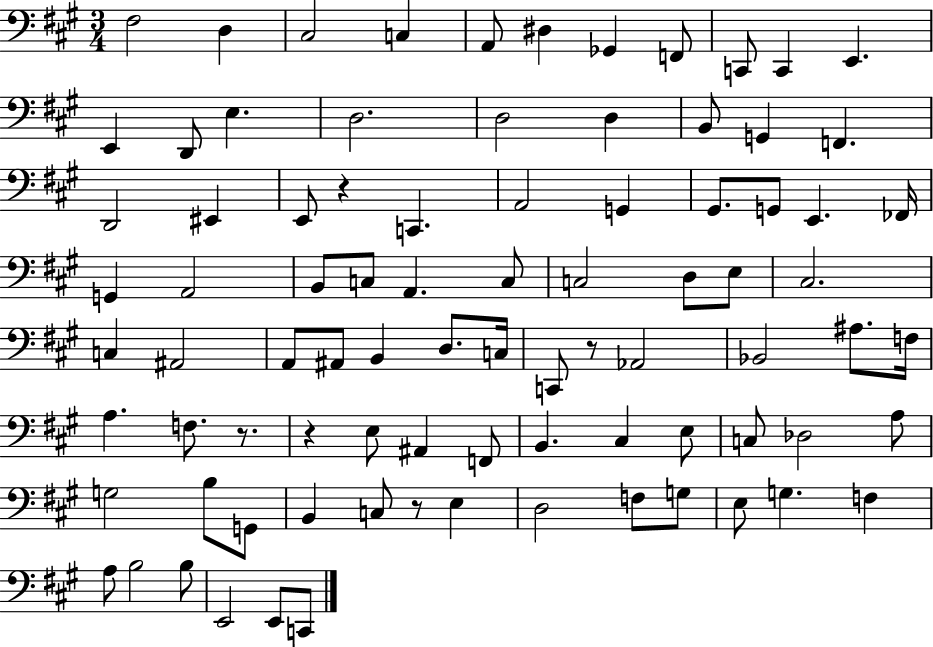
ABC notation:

X:1
T:
M:3/4
L:1/8
K:A clef=bass
F,4 D,2 | C,4 =C,2 | A,, ^D,2 _G,,2 =F,, | =C,, =C,,2 E,,3 |
E,,2 D,, E,3 | D,6 | D,4 D,2 | B,, =G,,2 =F,,3 |
D,,4 ^E,,2 | E,, z2 =C,,3 | A,,4 =G,,2 | G,,3/2 =G,, E,,3 _F,,/2 |
=G,,2 A,,4 | B,, =C, A,,3 =C, | =C,4 D, E, | C,6 |
=C,2 ^A,,4 | A,, ^A,, B,,2 D,3/2 =C,/2 | =C,, z _A,,4 | _B,,4 ^A,3/2 =F,/2 |
A,3 =F,3/2 z3/2 | z2 E, ^A,,2 =F,, | B,,3 C,2 E, | =C, _D,4 A, |
=G,4 B, =G,, | B,,2 =C, z E,2 | D,4 =F, =G, | E, =G,3 =F,2 |
A, B,4 B, | E,,4 E,, =C,, |]